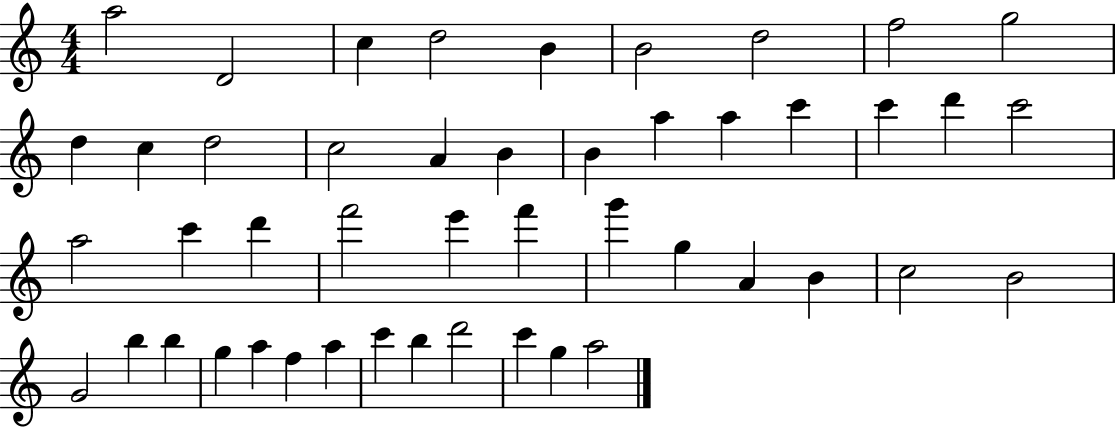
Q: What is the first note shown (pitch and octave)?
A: A5